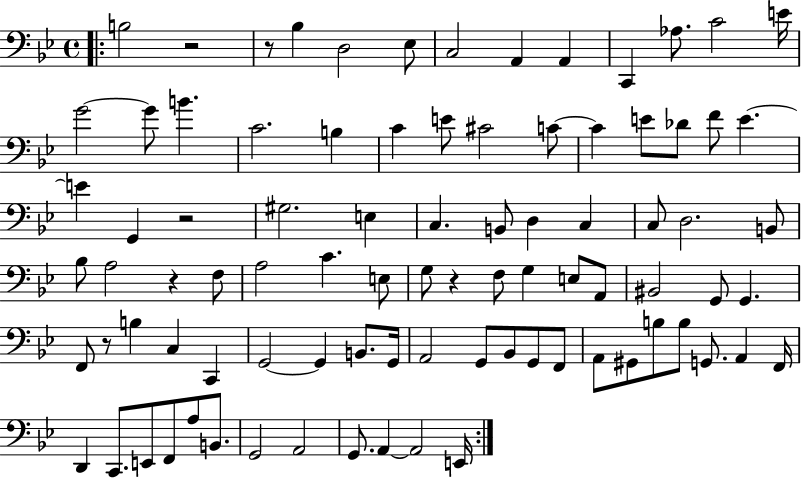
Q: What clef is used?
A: bass